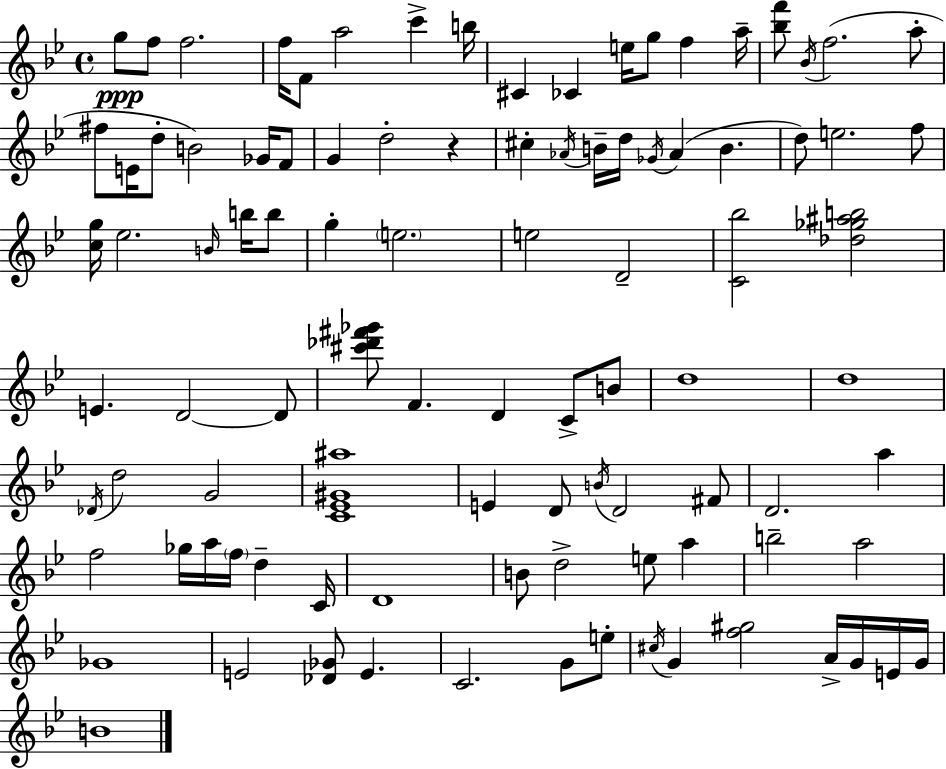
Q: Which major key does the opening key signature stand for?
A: Bb major